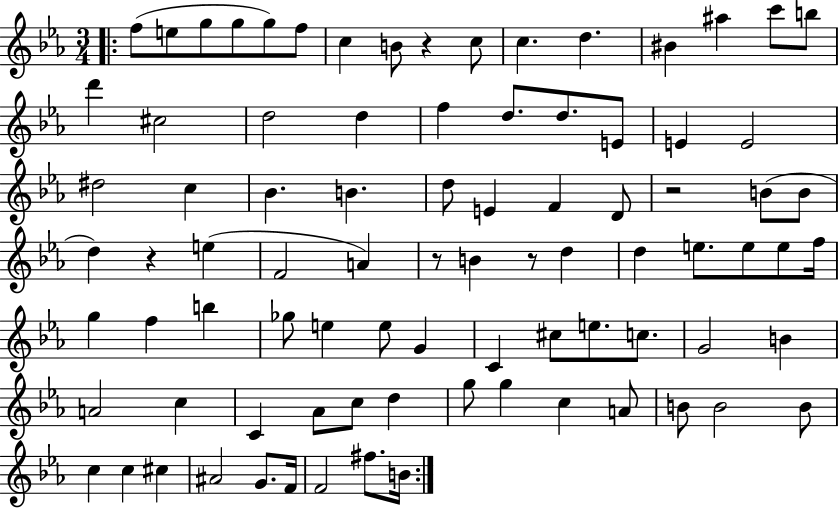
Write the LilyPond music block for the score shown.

{
  \clef treble
  \numericTimeSignature
  \time 3/4
  \key ees \major
  \repeat volta 2 { \bar ".|:" f''8( e''8 g''8 g''8 g''8) f''8 | c''4 b'8 r4 c''8 | c''4. d''4. | bis'4 ais''4 c'''8 b''8 | \break d'''4 cis''2 | d''2 d''4 | f''4 d''8. d''8. e'8 | e'4 e'2 | \break dis''2 c''4 | bes'4. b'4. | d''8 e'4 f'4 d'8 | r2 b'8( b'8 | \break d''4) r4 e''4( | f'2 a'4) | r8 b'4 r8 d''4 | d''4 e''8. e''8 e''8 f''16 | \break g''4 f''4 b''4 | ges''8 e''4 e''8 g'4 | c'4 cis''8 e''8. c''8. | g'2 b'4 | \break a'2 c''4 | c'4 aes'8 c''8 d''4 | g''8 g''4 c''4 a'8 | b'8 b'2 b'8 | \break c''4 c''4 cis''4 | ais'2 g'8. f'16 | f'2 fis''8. b'16 | }
}